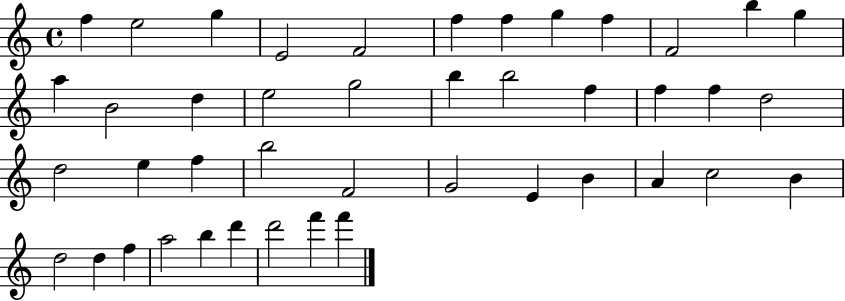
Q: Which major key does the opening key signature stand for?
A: C major